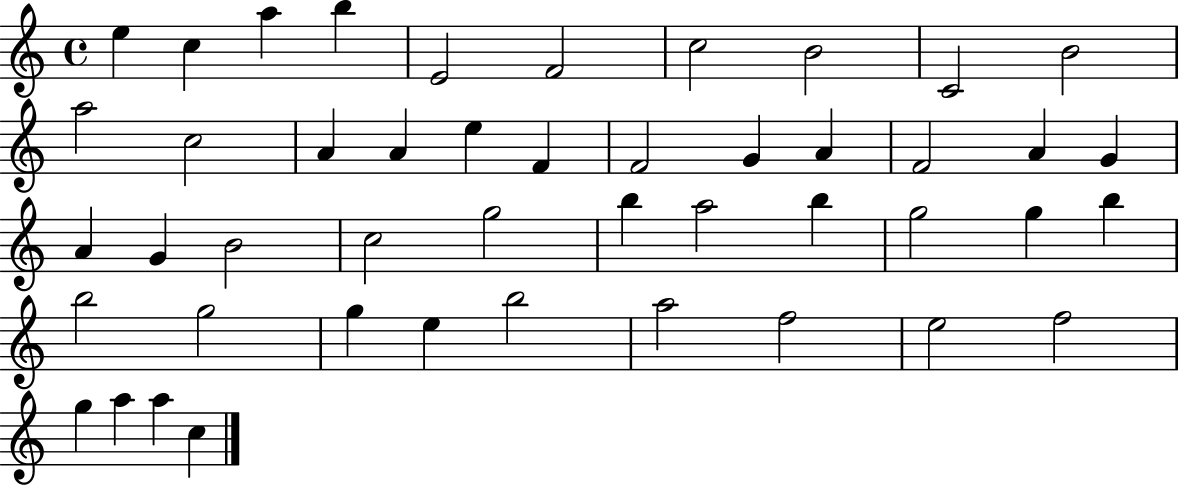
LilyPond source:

{
  \clef treble
  \time 4/4
  \defaultTimeSignature
  \key c \major
  e''4 c''4 a''4 b''4 | e'2 f'2 | c''2 b'2 | c'2 b'2 | \break a''2 c''2 | a'4 a'4 e''4 f'4 | f'2 g'4 a'4 | f'2 a'4 g'4 | \break a'4 g'4 b'2 | c''2 g''2 | b''4 a''2 b''4 | g''2 g''4 b''4 | \break b''2 g''2 | g''4 e''4 b''2 | a''2 f''2 | e''2 f''2 | \break g''4 a''4 a''4 c''4 | \bar "|."
}